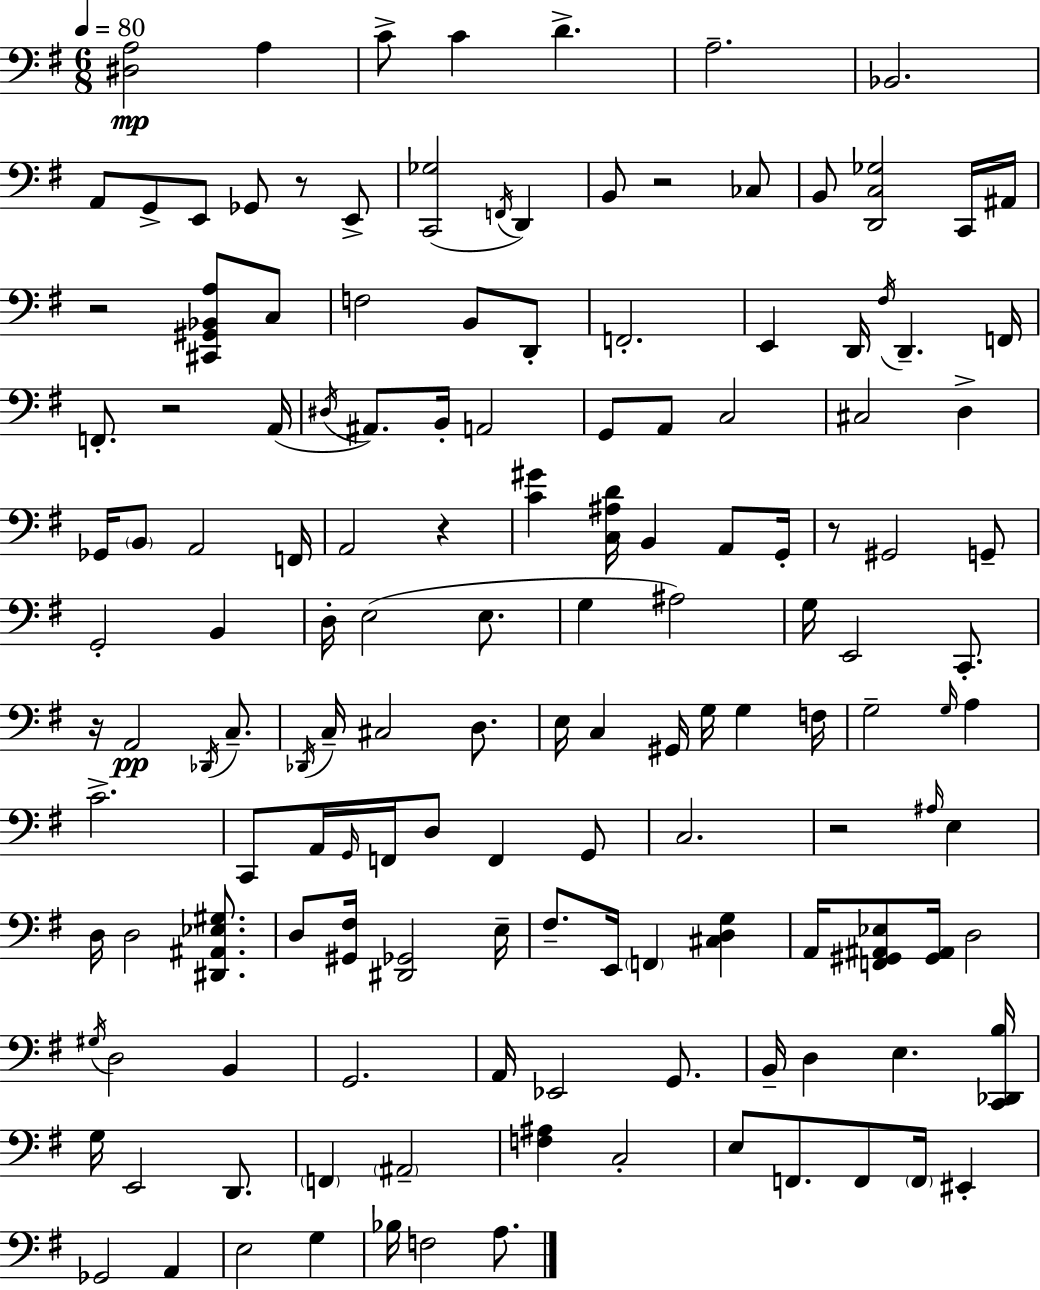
X:1
T:
M:6/8
L:1/8
Q:1/4=80
K:G clef=bass
!mp![^D,A,]4 A,2 | !accent!C C2 !accent!D3 | !tenuto!A,6 | _B,,6 |
A,, !accent!G,, E,, _G,, z !accent!E,, | ([C,,_G,]4 {/=F,,/2} D,,2) | B,, z4 _C, | B,, [D,,C,_G,]4 C,,/2 ^A,,/2 |
z4 [^C,,^G,,_B,,A,] =C, | =F,4 B,, .D,, | .=F,,6 | E,,2 D,,/2 {/F,/2} !tenuto!D,,3 =F,,/2 |
.=F,,3/2 z4 (A,,/2 | {/^D,/2} ^A,,3/2) .B,,/2 =A,,4 | G,, A,, C,4 | ^C,4 !accent!D,2 |
_G,,/2 B,, A,,4 =F,,/2 | A,,4 z2 | [C^G]2 [C,^A,D]/2 B,,2 =A,, .=G,,/2 | z ^G,,4 !tenuto!=G,, |
.G,,4 B,,2 | .D,/2 (E,4 E,3/2 | G,2 ^A,4) | G,/2 E,,4 .C,,3/2 |
z/2 !pp!A,,4 {/_D,,/2} !tenuto!C,3/2 | {/_D,,/2} !tenuto!C,/2 ^C,4 =D,3/2 | E,/2 C,2 ^G,,/2 =G,/2 =G,2 =F,/2 | !tenuto!G,4 {G,/2} A,2 |
!accent!C6 | C,, A,,/2 {G,,/2} =F,,/2 D, =F,,2 G,, | C,6 | z4 {^A,/2} E,2 |
D,/2 D,4 [^D,,^A,,_E,^G,]3/2 | D, [^G,,F,]/2 [^D,,_G,,]4 !tenuto!E,/2 | !tenuto!F,3/2 E,,/2 =F,,2 [^C,D,G,]2 | A,,/2 [=F,,^G,,^A,,_E,] [^G,,^A,,]/2 D,4 |
{/^G,/2} D,4 B,,2 | G,,6 | A,,/2 _E,,4 G,,3/2 | !tenuto!B,,/2 D,2 E,3 [C,,_D,,B,]/2 |
G,/2 E,,4 D,,3/2 | =F,,2 !tenuto!^A,,4 | [=F,^A,]2 .C,4 | E, =F,,3/2 =F,, =F,,/2 .^E,,2 |
_G,,4 A,,2 | E,4 G,2 | _B,/2 =F,4 A,3/2 |]